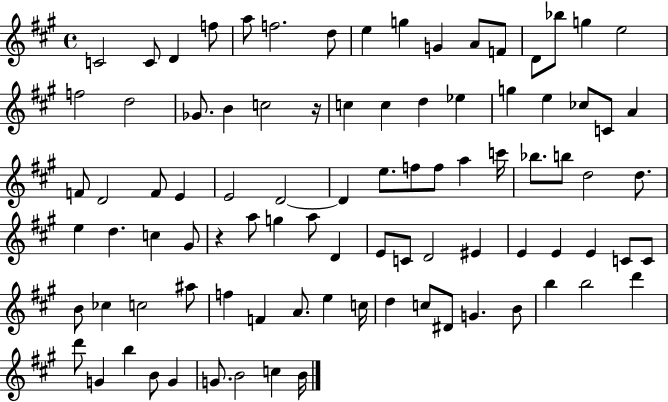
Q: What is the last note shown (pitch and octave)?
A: B4